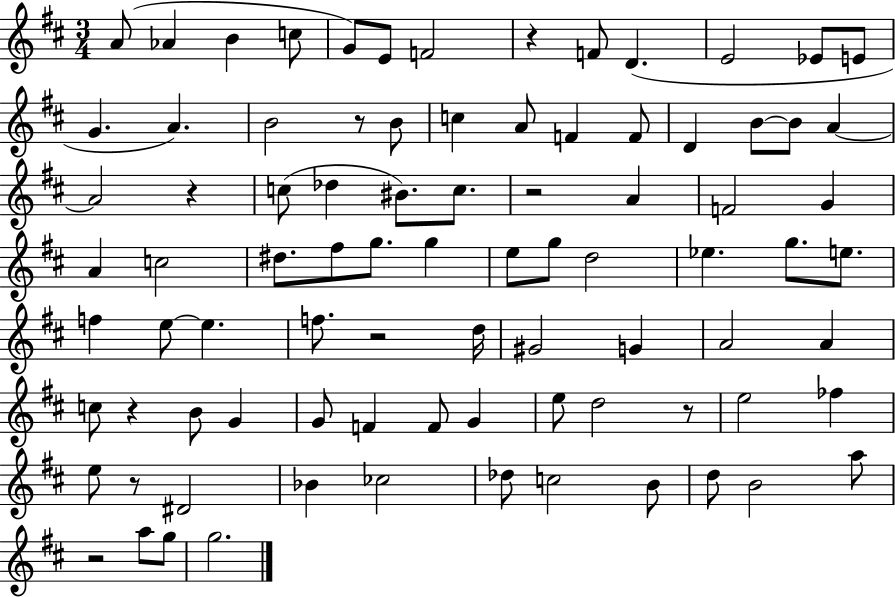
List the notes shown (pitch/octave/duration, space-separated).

A4/e Ab4/q B4/q C5/e G4/e E4/e F4/h R/q F4/e D4/q. E4/h Eb4/e E4/e G4/q. A4/q. B4/h R/e B4/e C5/q A4/e F4/q F4/e D4/q B4/e B4/e A4/q A4/h R/q C5/e Db5/q B#4/e. C5/e. R/h A4/q F4/h G4/q A4/q C5/h D#5/e. F#5/e G5/e. G5/q E5/e G5/e D5/h Eb5/q. G5/e. E5/e. F5/q E5/e E5/q. F5/e. R/h D5/s G#4/h G4/q A4/h A4/q C5/e R/q B4/e G4/q G4/e F4/q F4/e G4/q E5/e D5/h R/e E5/h Fb5/q E5/e R/e D#4/h Bb4/q Cb5/h Db5/e C5/h B4/e D5/e B4/h A5/e R/h A5/e G5/e G5/h.